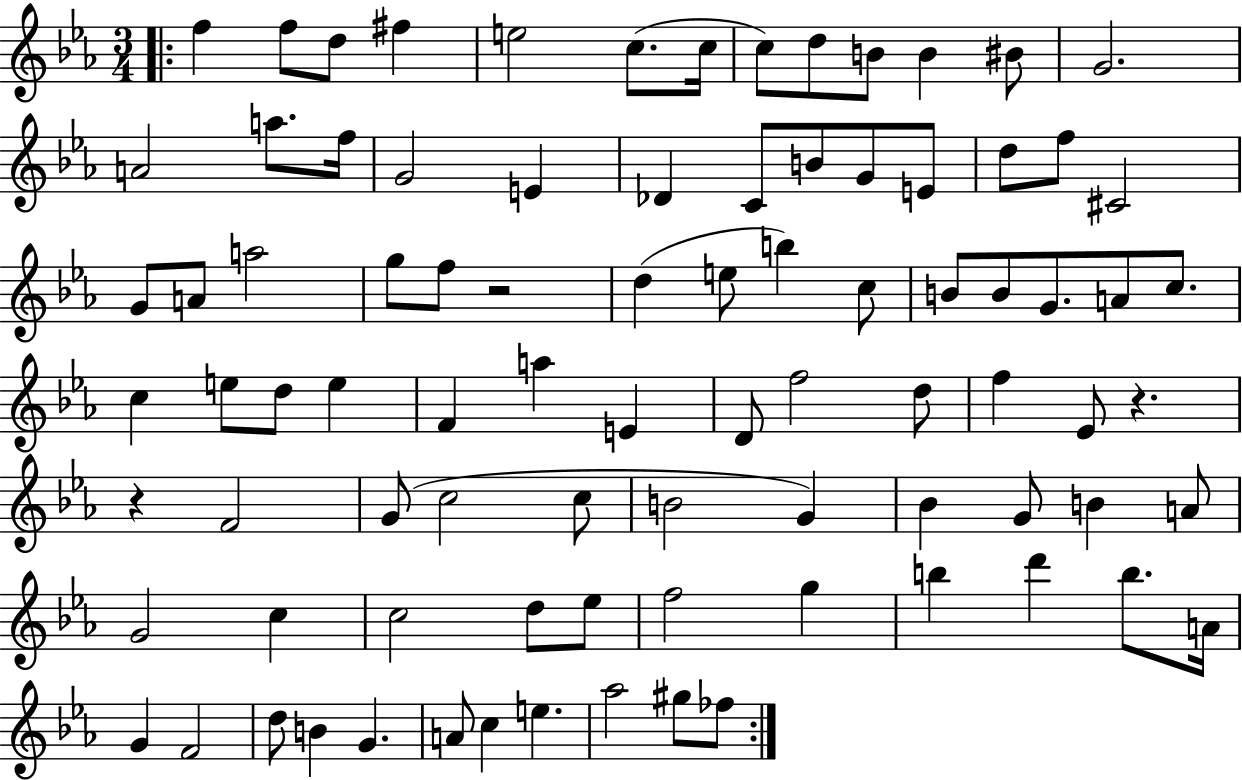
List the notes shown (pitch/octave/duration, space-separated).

F5/q F5/e D5/e F#5/q E5/h C5/e. C5/s C5/e D5/e B4/e B4/q B#4/e G4/h. A4/h A5/e. F5/s G4/h E4/q Db4/q C4/e B4/e G4/e E4/e D5/e F5/e C#4/h G4/e A4/e A5/h G5/e F5/e R/h D5/q E5/e B5/q C5/e B4/e B4/e G4/e. A4/e C5/e. C5/q E5/e D5/e E5/q F4/q A5/q E4/q D4/e F5/h D5/e F5/q Eb4/e R/q. R/q F4/h G4/e C5/h C5/e B4/h G4/q Bb4/q G4/e B4/q A4/e G4/h C5/q C5/h D5/e Eb5/e F5/h G5/q B5/q D6/q B5/e. A4/s G4/q F4/h D5/e B4/q G4/q. A4/e C5/q E5/q. Ab5/h G#5/e Fb5/e